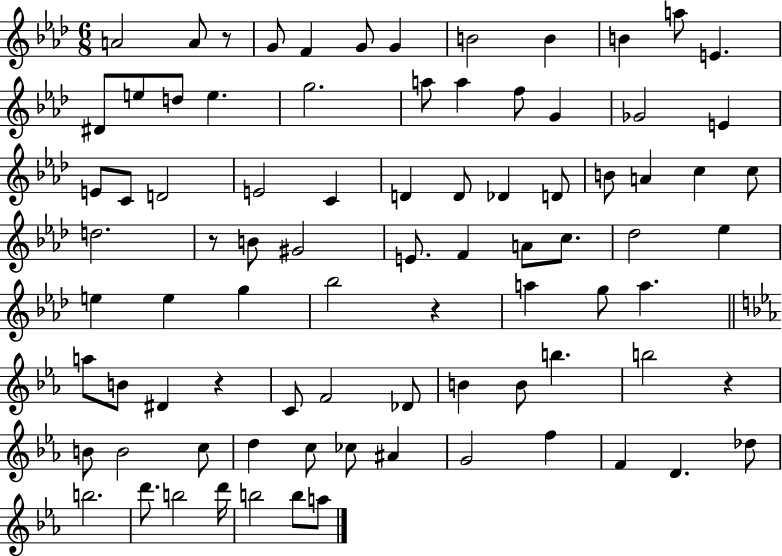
{
  \clef treble
  \numericTimeSignature
  \time 6/8
  \key aes \major
  a'2 a'8 r8 | g'8 f'4 g'8 g'4 | b'2 b'4 | b'4 a''8 e'4. | \break dis'8 e''8 d''8 e''4. | g''2. | a''8 a''4 f''8 g'4 | ges'2 e'4 | \break e'8 c'8 d'2 | e'2 c'4 | d'4 d'8 des'4 d'8 | b'8 a'4 c''4 c''8 | \break d''2. | r8 b'8 gis'2 | e'8. f'4 a'8 c''8. | des''2 ees''4 | \break e''4 e''4 g''4 | bes''2 r4 | a''4 g''8 a''4. | \bar "||" \break \key ees \major a''8 b'8 dis'4 r4 | c'8 f'2 des'8 | b'4 b'8 b''4. | b''2 r4 | \break b'8 b'2 c''8 | d''4 c''8 ces''8 ais'4 | g'2 f''4 | f'4 d'4. des''8 | \break b''2. | d'''8. b''2 d'''16 | b''2 b''8 a''8 | \bar "|."
}